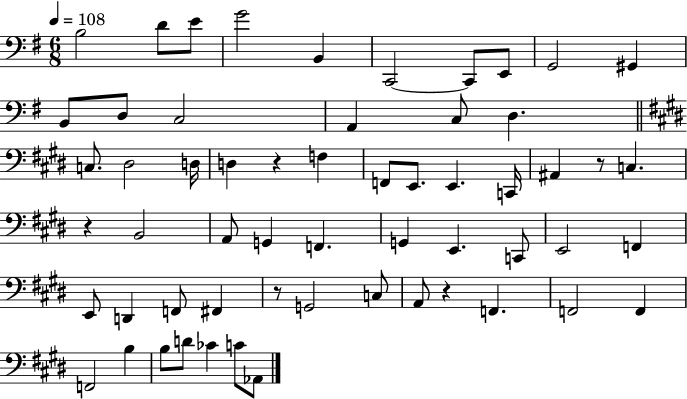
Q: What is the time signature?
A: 6/8